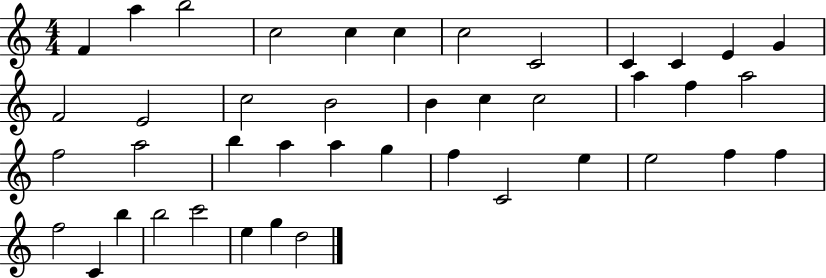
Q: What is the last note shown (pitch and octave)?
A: D5